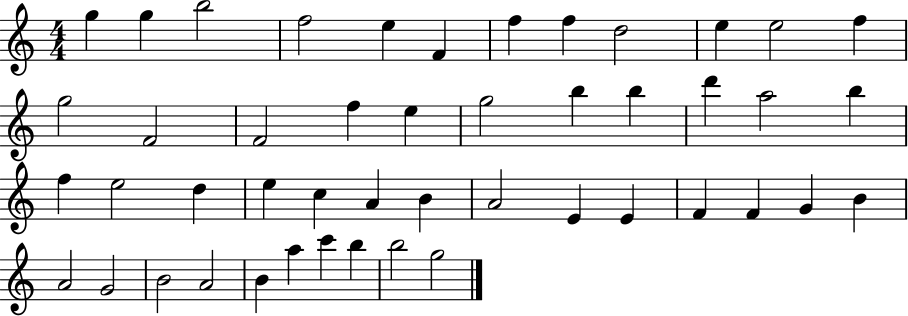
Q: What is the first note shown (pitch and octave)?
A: G5